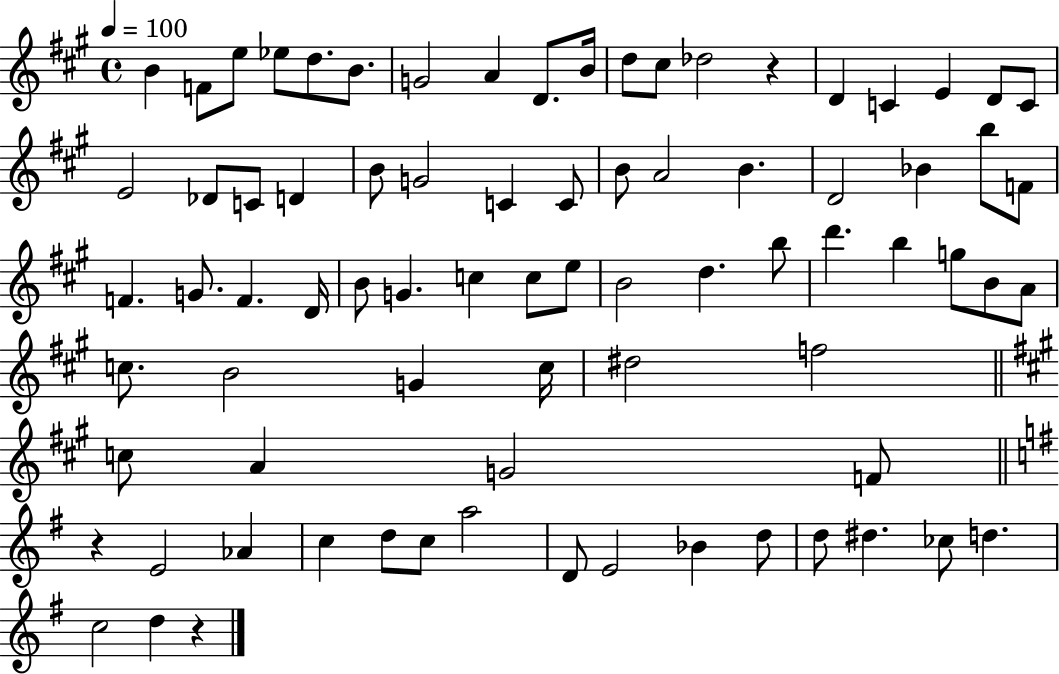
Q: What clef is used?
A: treble